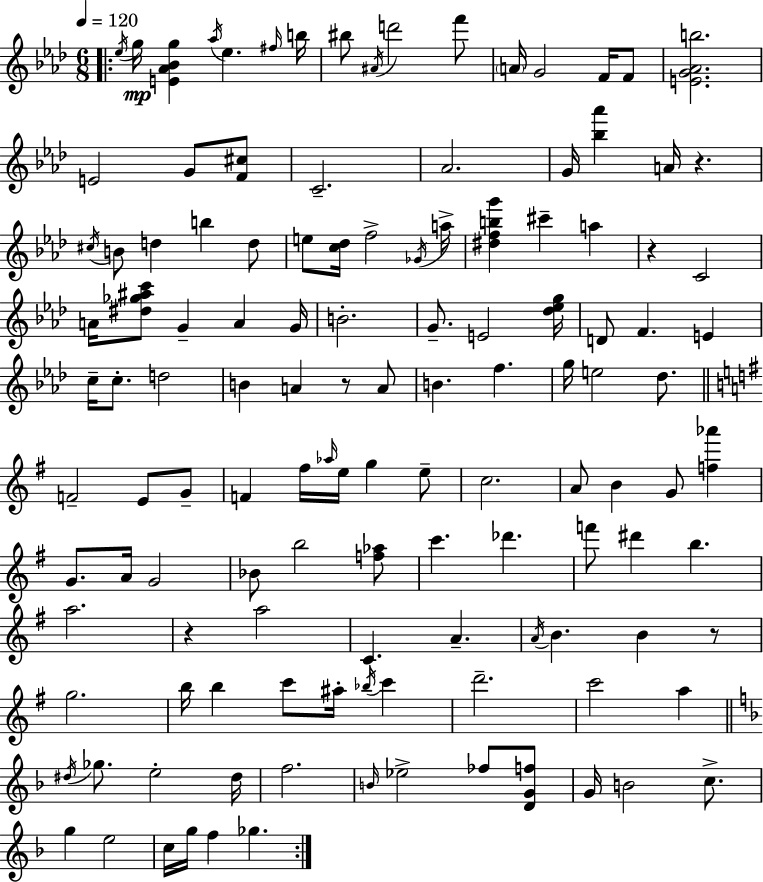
X:1
T:
M:6/8
L:1/8
Q:1/4=120
K:Ab
|: {/e/2} !mp!g/2 [=EABg]2 {/a/2} _e3 {^f/2} =b/2 | ^b {/^A/2} =d'4 f' | =A/2 G4 F/2 F | [=EGA=b]6 |
=E4 G [F^c] | !tenuto!C6 | A6 | G/2 [ba']2 =A/2 z3 |
{/^c/2} =B =d2 =b2 =d | =e [cd]/2 !accent!f4 {/_G/2} !accent!=a/2 | [^df=bg']2 !tenuto!^c'2 =a2 | z2 C4 |
=A/2 [^d_g^ac'] !tenuto!=G2 =A2 =G/2 | .=B6 | !tenuto!G3/2 =E4 [d_eg]/2 | =D F3 =E2 |
!tenuto!c/2 .c3/2 =d4 | =B2 =A2 z =A | =B3 f3 | g/2 =e4 d3/2 ||
K:G
!tenuto!=F4 E !tenuto!G | =F2 ^f/2 {_a/2} e/2 g2 !tenuto!e | c6 | A B2 G [=f_a']2 |
G3/2 A/2 G4 | _B =b4 [=f_a] | c'3 _d'3 | =f' ^d'2 b3 |
a6 | z2 a4 | C3 !tenuto!A3 | {/A/2} B3 B2 z |
g6 | b/2 b2 c' .^a/2 {/_b/2} c'2 | !tenuto!d'6 | c'4 a2 ||
K:F
{/^d/2} _g3/2 .e4 ^d/2 | f6 | {=B/2} !accent!_e4 _f [DG=f] | G/2 =B4 !accent!c3/2 |
g2 e4 | c/2 g/2 f2 _g3 :|